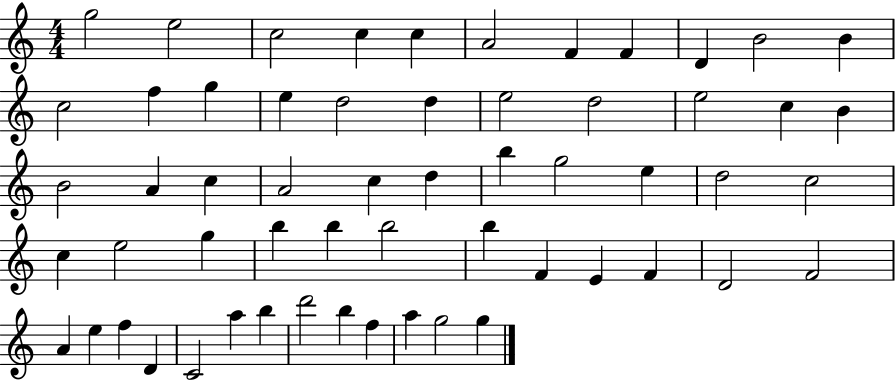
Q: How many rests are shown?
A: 0